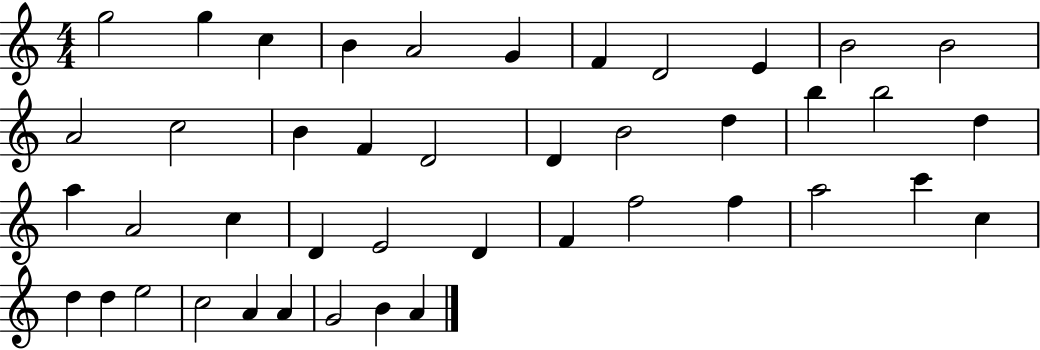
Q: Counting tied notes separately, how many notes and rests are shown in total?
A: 43